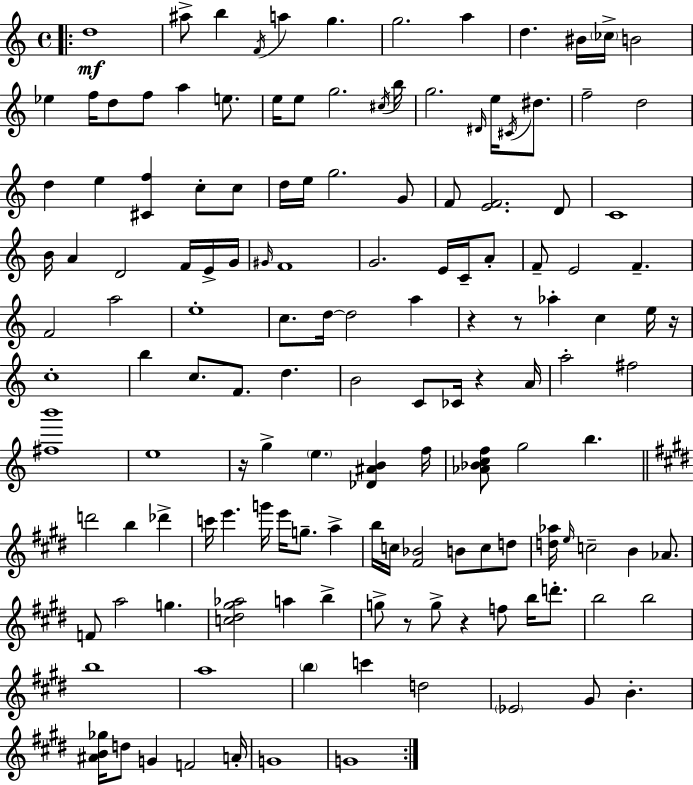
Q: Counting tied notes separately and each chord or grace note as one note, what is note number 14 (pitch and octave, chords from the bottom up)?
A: F5